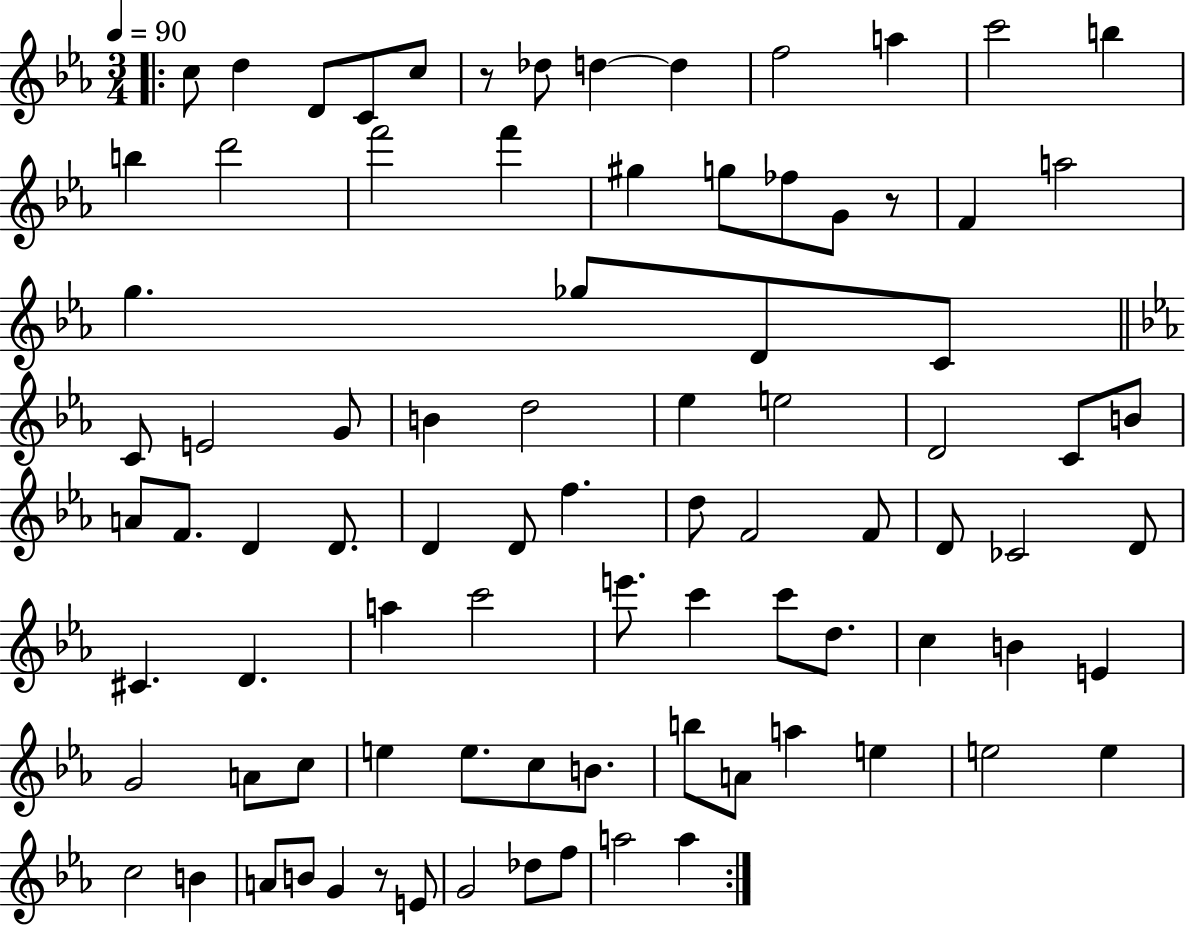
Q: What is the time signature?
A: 3/4